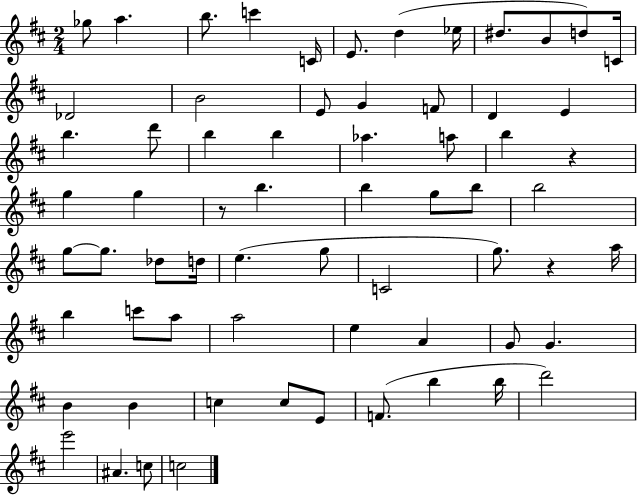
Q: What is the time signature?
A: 2/4